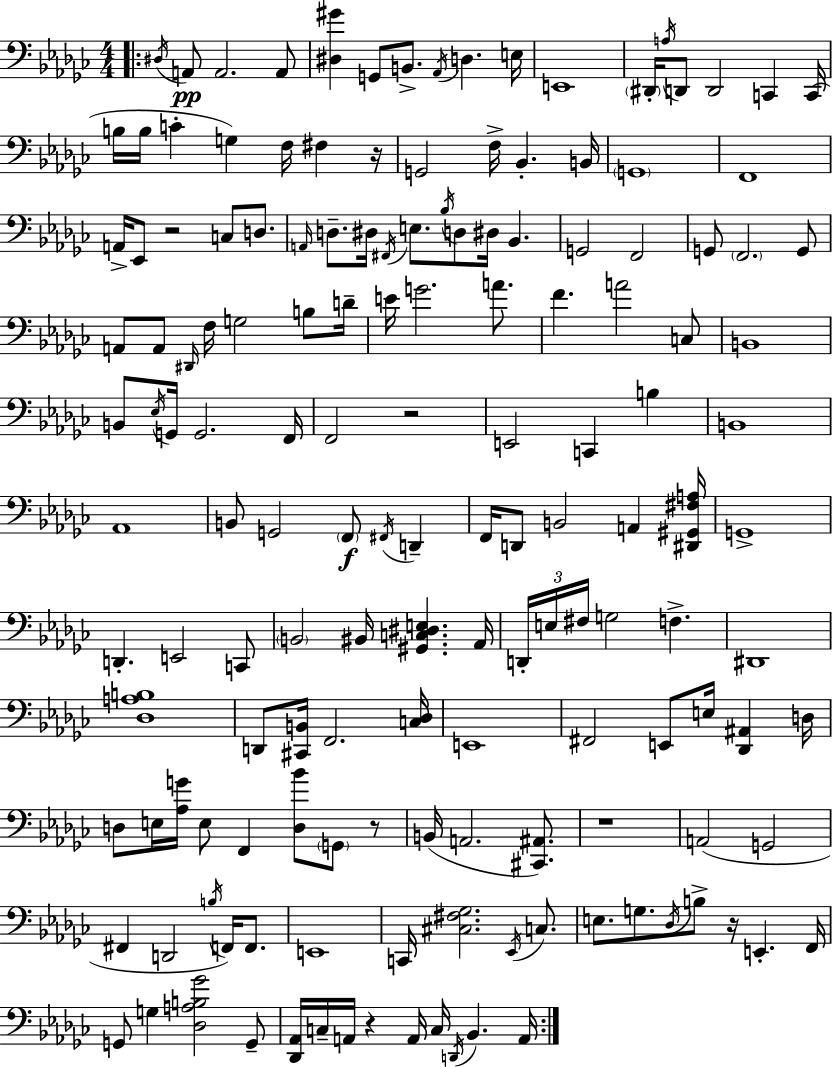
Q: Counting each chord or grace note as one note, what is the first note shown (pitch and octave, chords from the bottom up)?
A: D#3